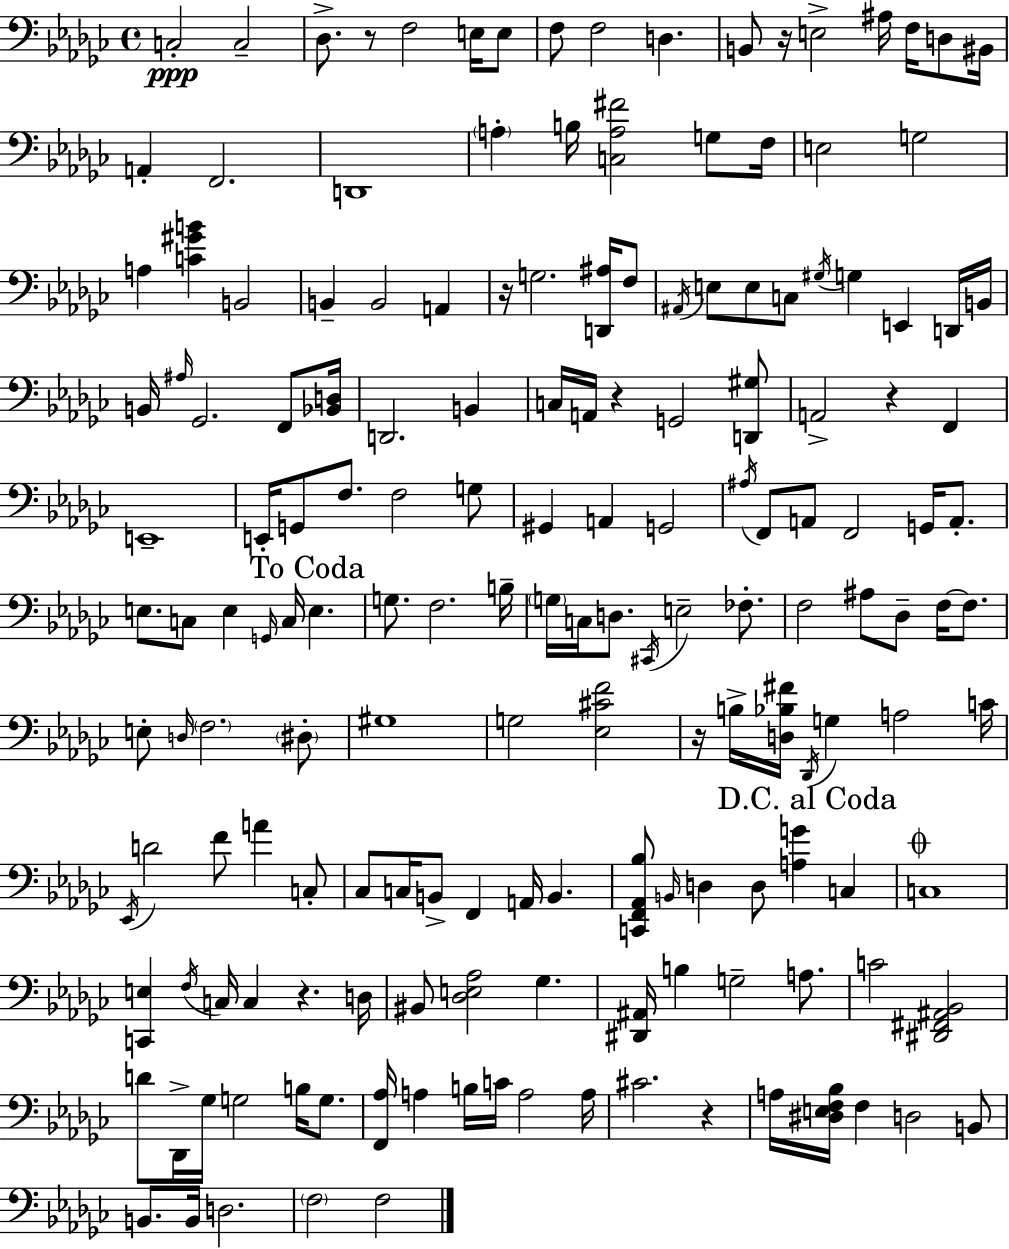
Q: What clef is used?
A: bass